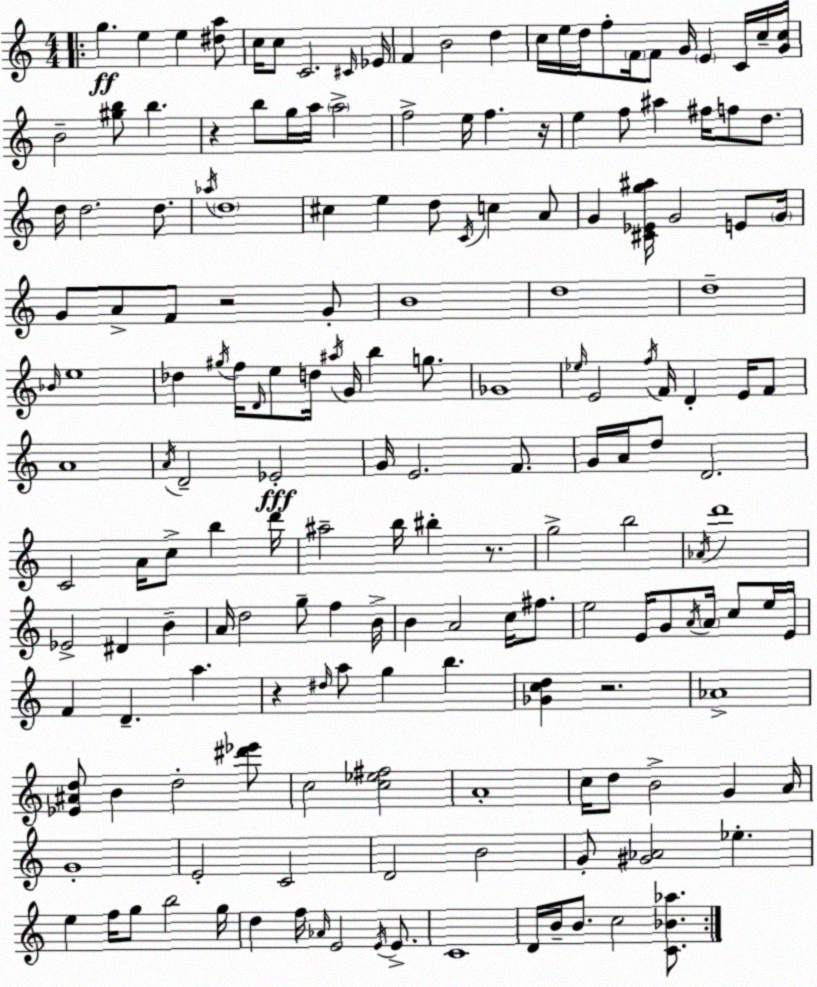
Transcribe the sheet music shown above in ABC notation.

X:1
T:
M:4/4
L:1/8
K:C
|: !ff!g3 e2 e2 [^da] | c/2 c C6 {^C/2} _E/2 | F2 B4 d2 | c/2 e/2 d/2 .f F/2 F G/2 E2 C/2 !tenuto!c/2 [Gc]/2 |
!tenuto!B4 [^gb] b3 | z2 b g/2 a/2 !accent!a4 | !accent!f4 e/2 f3 z/2 | e2 f ^a2 ^f/2 =f d3/2 |
d/2 d6 d3/2 | {/_a/2} d8 | ^c2 e2 d {/=C/2} =c2 A | G2 [^C_Eg^a]/2 G4 =E G/2 |
G !accent!A F z4 .G | B8 | d8 | !tenuto!d8 |
{_B/2} e8 | _d2 {/^g/2} f/2 {=D/2} e =d/2 {/^a/2} =G/2 b2 =g3/2 | _G8 | {_e/2} =E4 {/f/2} F/2 .D2 =E/2 F |
A8 | {/A/2} !tenuto!D4 !fff!._E4 | G/2 E6 F3/2 | G/2 A/2 d D6 |
C4 A/2 !accent!c b2 d'/2 | !tenuto!^a4 b/2 .^b2 z3/2 | !accent!g4 b4 | {/_A/2} d'8 |
!accent!_E4 ^D2 !tenuto!B2 | A/2 d4 !tenuto!g f2 !accent!B/2 | B2 A4 c/2 ^f3/2 | e4 E/2 G {/A/2} A/2 c e/2 E/2 |
F2 !tenuto!D3 a3 | z2 {^d/2} a g2 b3 | [_Gcd]2 z6 | !accent!_A8 |
[_E^Ad] B2 .d4 [^d'_e'] | c4 [c_e^f]4 | .A8 | c/2 d !accent!B4 G2 A/2 |
.G8 | .E4 C4 | D4 B4 | .G [^G_A]4 ._e3 |
e2 f/2 g b4 g/2 | d2 f/2 {_A/2} E4 {/E/2} !accent!E3/2 | C8 | D/2 !tenuto!B/2 B3/2 c4 [C_B_a]3/2 :|